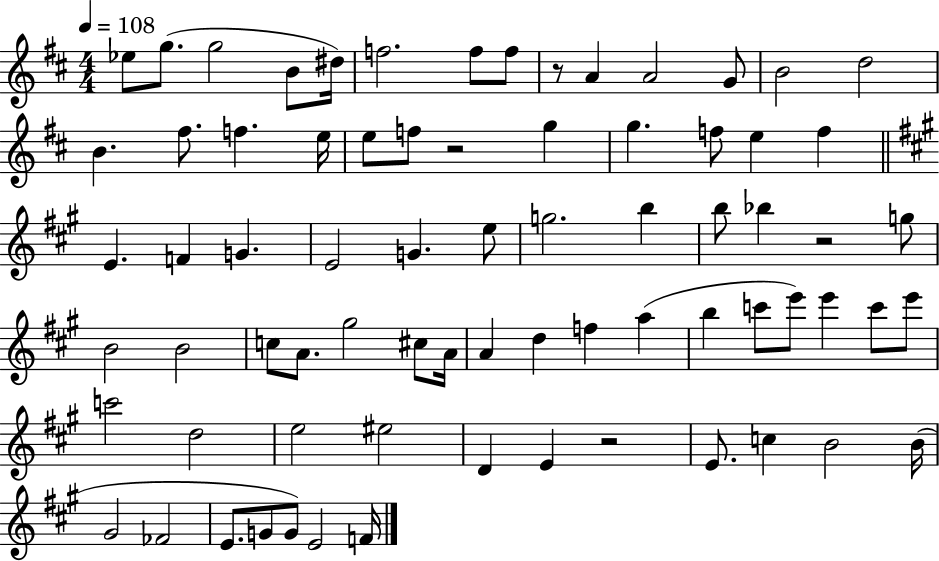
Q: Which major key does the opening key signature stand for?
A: D major